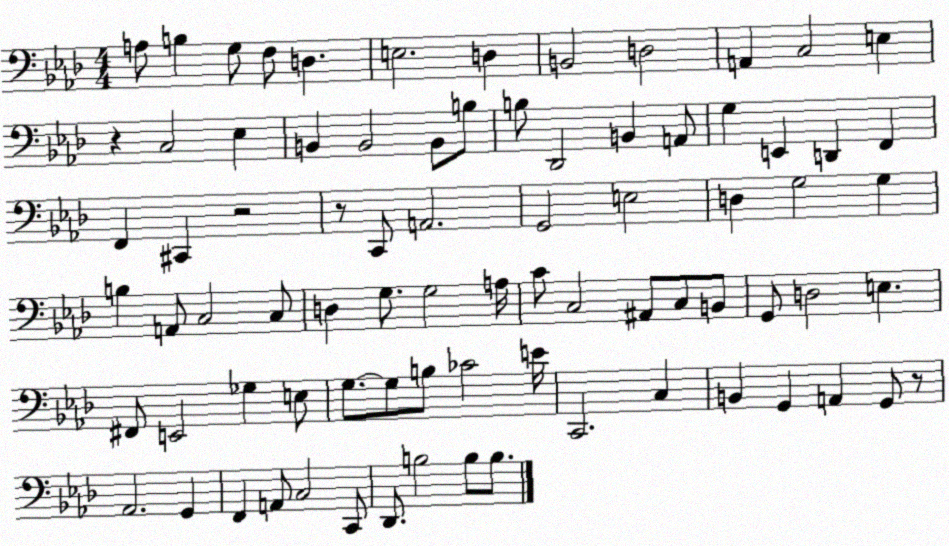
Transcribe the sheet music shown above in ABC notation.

X:1
T:
M:4/4
L:1/8
K:Ab clef=bass
=A, =B,2 G, F, =D,3 | =E,6 =D,2 | =B,,4 =D,4 | =A,,2 C,4 =E,2 |
z2 C,4 E,2 | =B,,2 =B,,4 =B,, =B, | =B, D,,4 =B,,2 =A,, | G,2 =E,,2 =D,,2 F,,2 |
F,,2 ^C,,2 z4 | z C,, =A,,6 | G,,4 =E,4 | =D,2 G,4 G,2 |
=B,2 =A,, C,4 C, | =D,2 G,3/2 G,4 =A,/2 | C C,4 ^A,, C, =B,, | G,, =D,4 =E,3 |
^F,, =E,,4 _G,2 =E, | G,3/2- G, =B, _C4 =E/2 | C,,6 C,2 | =B,,2 G,,2 =A,,2 G,, z |
A,,6 G,,2 | F,,2 =A,, C,4 C,, | D,,3/2 =B,4 =B, =B,3/2 |]